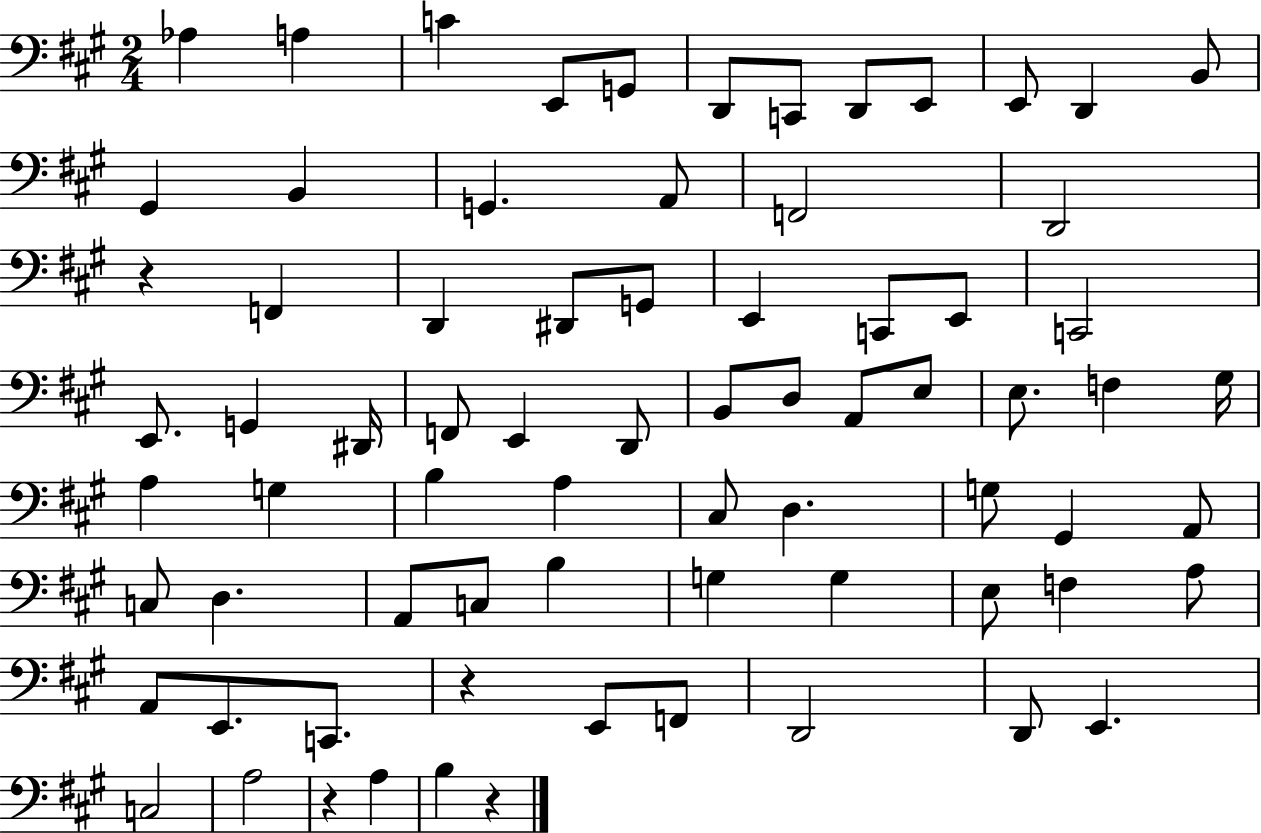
Ab3/q A3/q C4/q E2/e G2/e D2/e C2/e D2/e E2/e E2/e D2/q B2/e G#2/q B2/q G2/q. A2/e F2/h D2/h R/q F2/q D2/q D#2/e G2/e E2/q C2/e E2/e C2/h E2/e. G2/q D#2/s F2/e E2/q D2/e B2/e D3/e A2/e E3/e E3/e. F3/q G#3/s A3/q G3/q B3/q A3/q C#3/e D3/q. G3/e G#2/q A2/e C3/e D3/q. A2/e C3/e B3/q G3/q G3/q E3/e F3/q A3/e A2/e E2/e. C2/e. R/q E2/e F2/e D2/h D2/e E2/q. C3/h A3/h R/q A3/q B3/q R/q